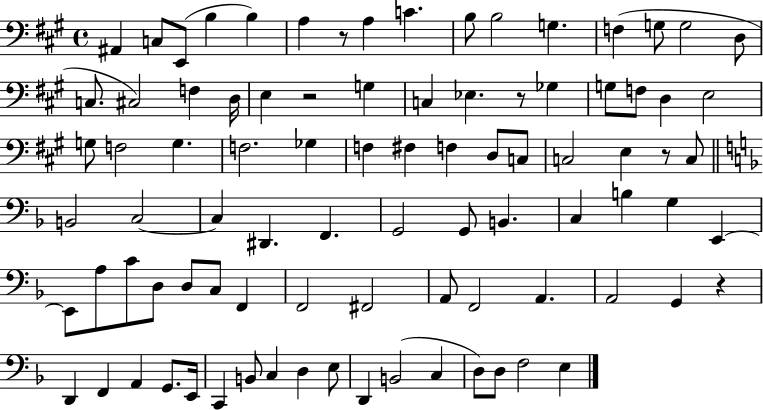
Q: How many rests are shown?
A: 5